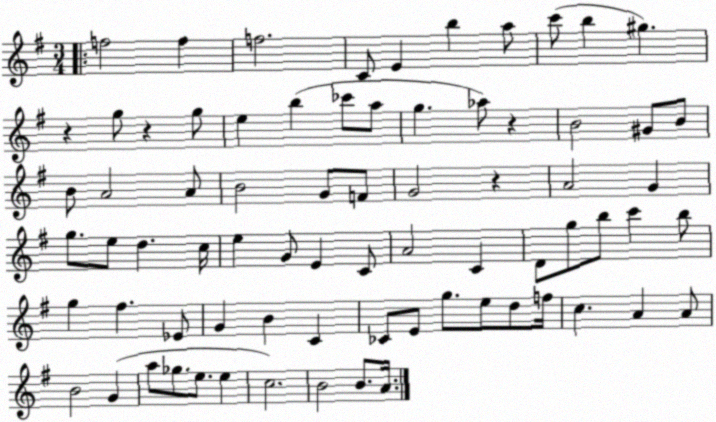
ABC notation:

X:1
T:
M:3/4
L:1/8
K:G
|: =f4 =f2 | =f6 | C E2 b2 a | (c' b2 ^g3) |
z2 g z2 g | e2 (b2 _c' a | g3 _a) z2 | B4 ^G B |
B A4 A | B4 G =F | G4 z2 | A4 G2 |
g3/2 e d3 c/2 | e2 G E2 C | A4 C2 | D g b c'2 b |
g2 f3 _E | G2 B2 C2 | _C E g3/2 e d =f/2 | c3 A2 A |
B4 (G2 | a _g3/2 e3/2 e2 | c6) | B4 B3/2 A/2 :|